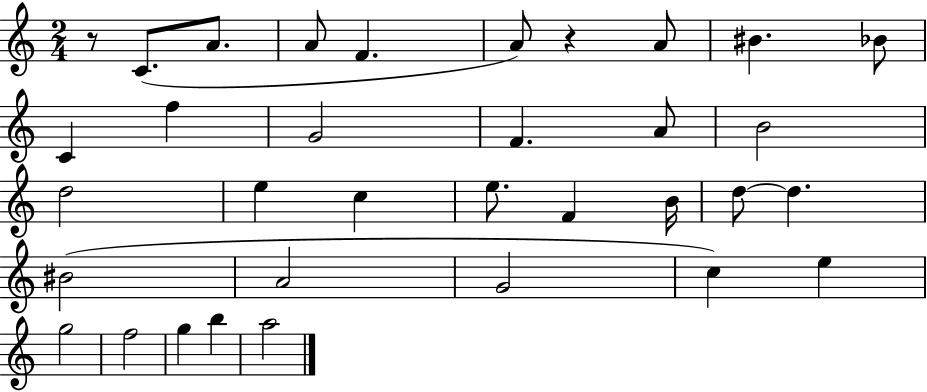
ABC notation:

X:1
T:
M:2/4
L:1/8
K:C
z (C3/2 A3/2 | A F3 | A) z2 A | ^B3 _B |
C2 f2 | G4 | F3 A | B4 |
d4 | e2 c2 | e3/2 F2 B/2 | d- d3 |
(^B4 | A4 | G4 | c2) e2 |
g4 | f4 | g2 b2 | a4 |]